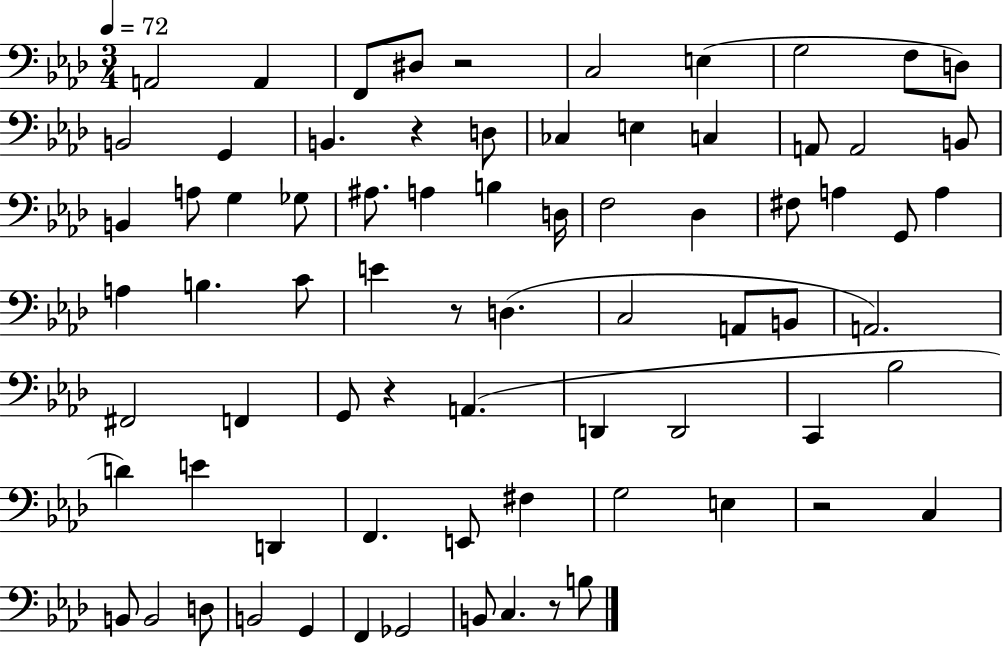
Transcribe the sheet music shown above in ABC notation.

X:1
T:
M:3/4
L:1/8
Q:1/4=72
K:Ab clef=bass
=A,,4 =A,,2 | F,, ^D, z4 | C,4 (=E,2 | G,4 F, =D,) |
=B,,4 G,,2 | =B,,3 z2 =D, | _C,2 =E,2 =C,2 | =A,, =A,,4 =B,, |
=B,,2 =A, G,2 _G, | ^A,3/2 =A,2 =B,2 =D,/2 | F,4 D,2 | ^F, =A,2 G,, =A,2 |
=A,2 =B,3 C | =E2 z (=D,3 | C,4 =A,, =B,, | =A,,6) |
^F,,4 =F,,2 | G,, z2 (=A,,3 | =D,,2 =D,,4 | C,,2 B,4 |
=D2) =E2 =D,,2 | F,,3 =E,, ^F,2 | G,4 =E,2 | z4 C,2 |
=B,, =B,,4 =D, | =B,,4 G,,2 | F,,2 _G,,4 | =B,, C,3 z =B, |]